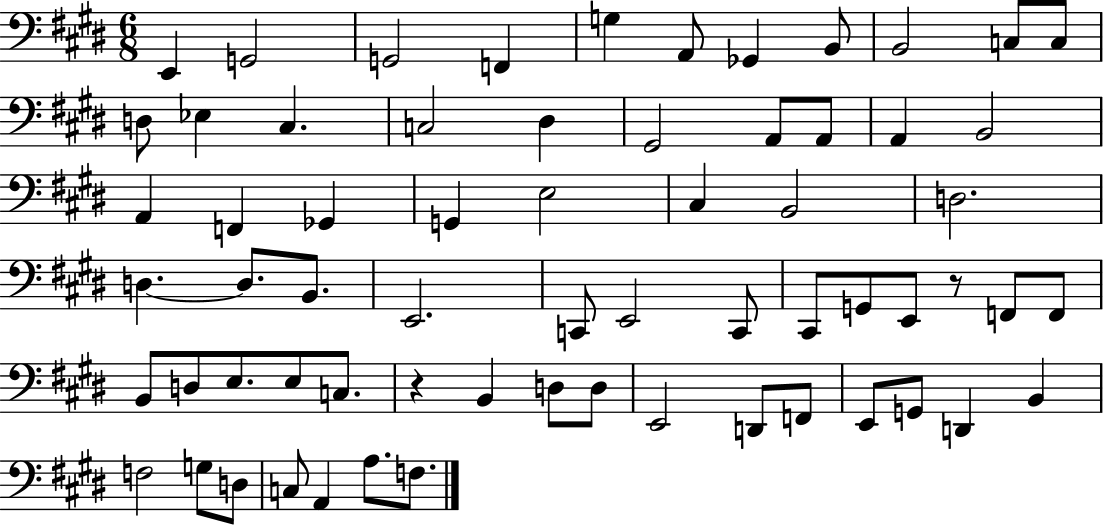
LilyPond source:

{
  \clef bass
  \numericTimeSignature
  \time 6/8
  \key e \major
  e,4 g,2 | g,2 f,4 | g4 a,8 ges,4 b,8 | b,2 c8 c8 | \break d8 ees4 cis4. | c2 dis4 | gis,2 a,8 a,8 | a,4 b,2 | \break a,4 f,4 ges,4 | g,4 e2 | cis4 b,2 | d2. | \break d4.~ d8. b,8. | e,2. | c,8 e,2 c,8 | cis,8 g,8 e,8 r8 f,8 f,8 | \break b,8 d8 e8. e8 c8. | r4 b,4 d8 d8 | e,2 d,8 f,8 | e,8 g,8 d,4 b,4 | \break f2 g8 d8 | c8 a,4 a8. f8. | \bar "|."
}